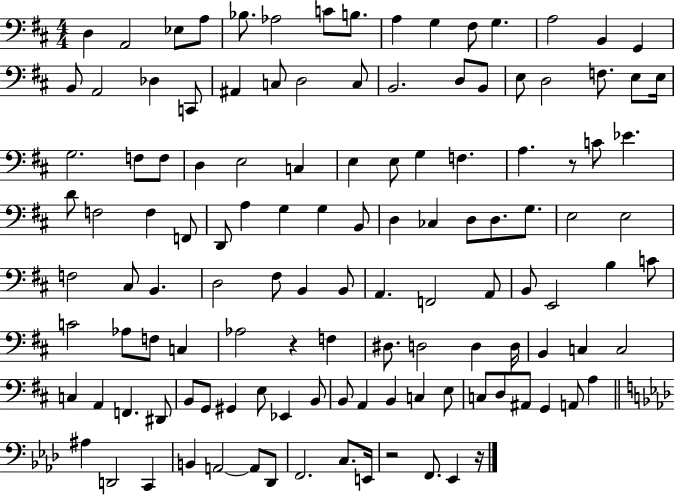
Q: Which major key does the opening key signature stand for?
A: D major